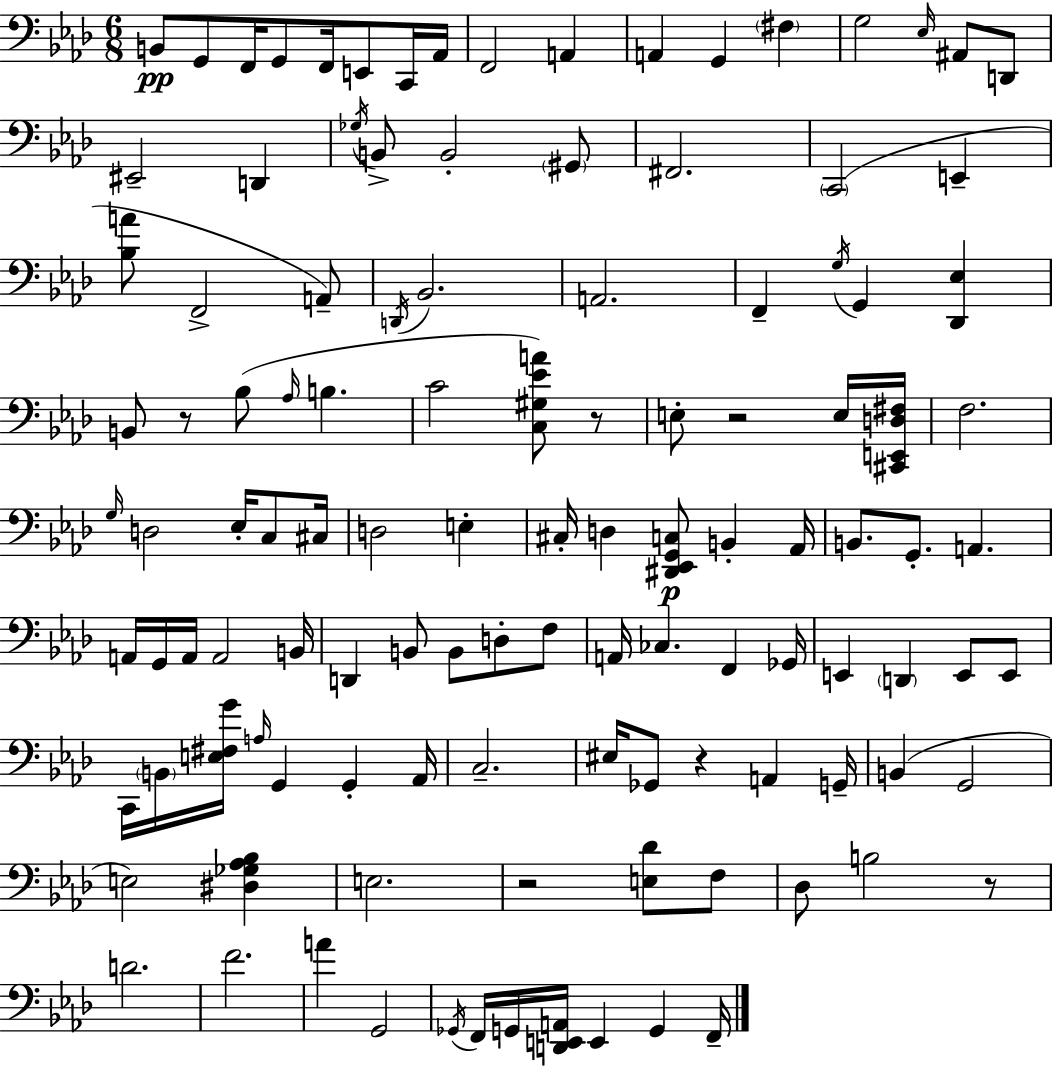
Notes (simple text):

B2/e G2/e F2/s G2/e F2/s E2/e C2/s Ab2/s F2/h A2/q A2/q G2/q F#3/q G3/h {Eb3/s} A#2/e D2/e E#2/h D2/q {Gb3/s} B2/e B2/h G#2/e F#2/h. C2/h E2/q [Bb3,A4]/e F2/h A2/e {D2/s} Bb2/h. A2/h. F2/q {G3/s} G2/q [Db2,Eb3]/q B2/e R/e Bb3/e {Ab3/s} B3/q. C4/h [C3,G#3,Eb4,A4]/e R/e E3/e R/h E3/s [C#2,E2,D3,F#3]/s F3/h. {G3/s} D3/h Eb3/s C3/e C#3/s D3/h E3/q C#3/s D3/q [D#2,Eb2,G2,C3]/e B2/q Ab2/s B2/e. G2/e. A2/q. A2/s G2/s A2/s A2/h B2/s D2/q B2/e B2/e D3/e F3/e A2/s Cb3/q. F2/q Gb2/s E2/q D2/q E2/e E2/e C2/s B2/s [E3,F#3,G4]/s {A3/s} G2/q G2/q Ab2/s C3/h. E#3/s Gb2/e R/q A2/q G2/s B2/q G2/h E3/h [D#3,Gb3,Ab3,Bb3]/q E3/h. R/h [E3,Db4]/e F3/e Db3/e B3/h R/e D4/h. F4/h. A4/q G2/h {Gb2/s} F2/s G2/s [D2,E2,A2]/s E2/q G2/q F2/s